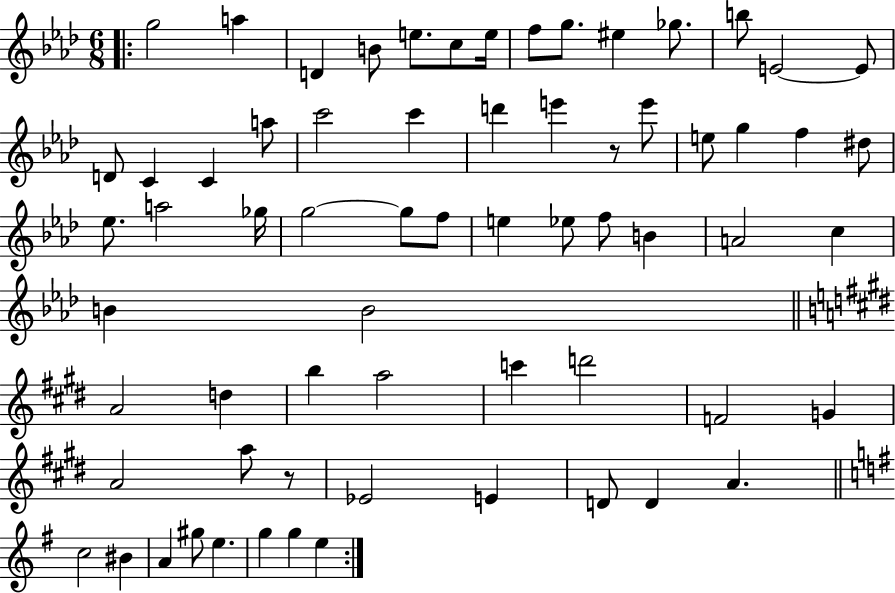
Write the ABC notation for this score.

X:1
T:
M:6/8
L:1/8
K:Ab
|: g4 =a2 | =D2 =B =e3/2 c =e/2 | f g3/2 ^e2 _g3/2 | =b =E4- =E |
=D C2 C2 =a | c'4 c'2 | =d'2 =e'2 z =e' | =e g2 f2 ^d |
e3/2 =a4 _g/2 | g4- g f | =e2 _e f =B2 | =A4 c2 |
=B2 =B4 ||
K:E
A4 =d2 | b2 a4 | =c'2 =d'4 | =F4 =G2 |
A4 a z | _E4 =E2 | =D =D2 A3 ||
K:Em
c4 ^B2 | A2 ^g e3 | g2 g2 e2 :|